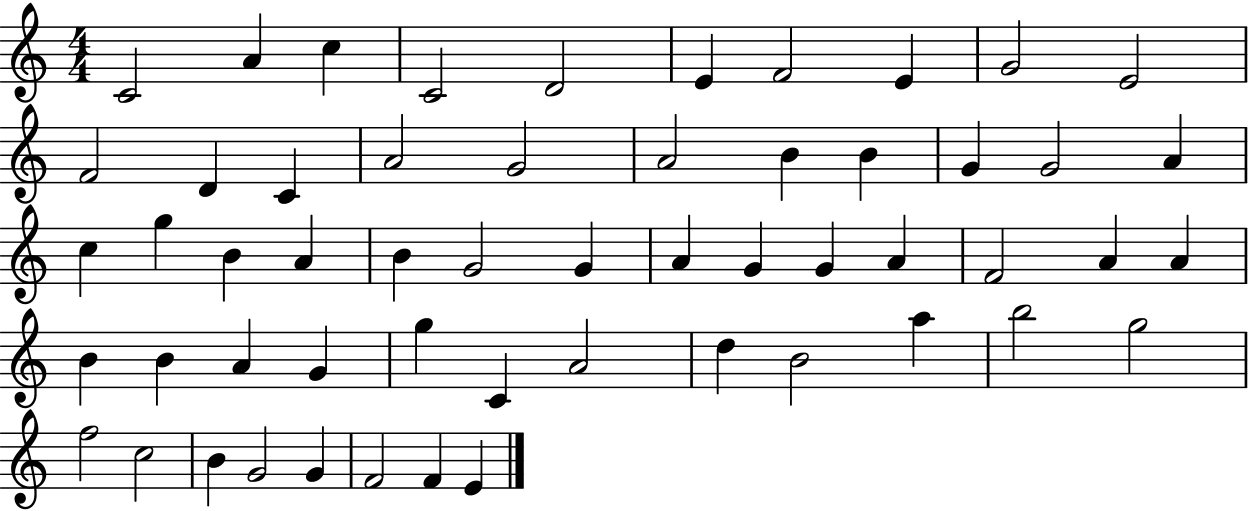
{
  \clef treble
  \numericTimeSignature
  \time 4/4
  \key c \major
  c'2 a'4 c''4 | c'2 d'2 | e'4 f'2 e'4 | g'2 e'2 | \break f'2 d'4 c'4 | a'2 g'2 | a'2 b'4 b'4 | g'4 g'2 a'4 | \break c''4 g''4 b'4 a'4 | b'4 g'2 g'4 | a'4 g'4 g'4 a'4 | f'2 a'4 a'4 | \break b'4 b'4 a'4 g'4 | g''4 c'4 a'2 | d''4 b'2 a''4 | b''2 g''2 | \break f''2 c''2 | b'4 g'2 g'4 | f'2 f'4 e'4 | \bar "|."
}